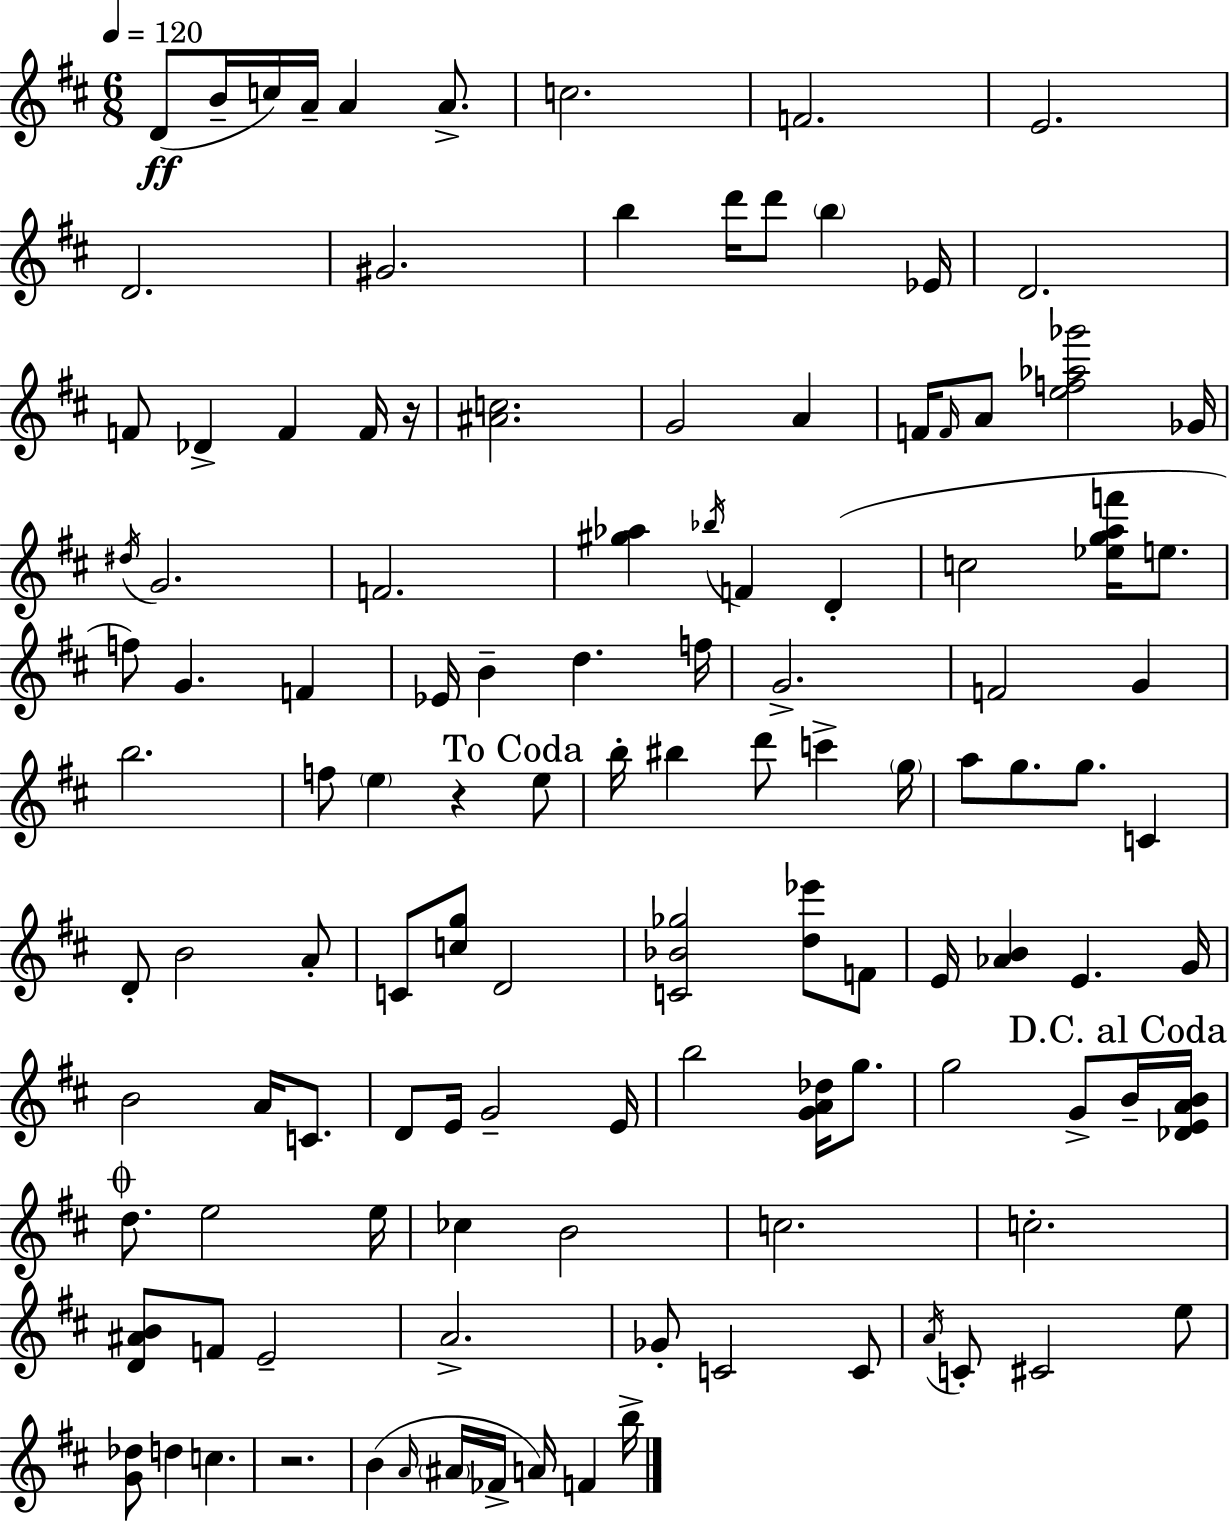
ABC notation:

X:1
T:
M:6/8
L:1/8
Q:1/4=120
K:D
(!ff!D !tenuto!B/2 =c/2) !tenuto!A/2 A2 !accent!A3/2 | =c6 | =F6 | E6 |
D6 | ^G6 | b2 d'/2 d' b2 _E/2 | D6 |
=F !accent!_D2 =F2 =F/2 z/2 | [^A=c]6 | G4 A2 | =F/2 {=F/2} A [e=f_a_g']4 _G/2 |
{/^d/2} G6 | =F6 | [^g_a]2 {/_b/2} =F2 (.D2 | =c4 [_ega=f']/2 =e3/2 |
=f) G3 =F2 | _E/2 !tenuto!B2 d3 =f/2 | !accent!G6 | =F4 G2 |
b6 | =f e2 z2 e "^To Coda"| .b/2 ^b2 d' !accent!=c'2 g/2 | a g3/2 g3/2 =C2 |
.D B4 .A | =C [=cg] D4 | [=C_B_g]4 [d_e'] =F | E/2 [_AB]2 E3 G/2 |
B4 A/2 =C3/2 | D E/2 !tenuto!G4 E/2 | b4 [GA_d]/2 g3/2 | g4 !accent!G !tenuto!B/2 [_DEAB]/2 "^D.C. al Coda"|
!coda!d3/2 e4 e/2 | _c2 B4 | =c6 | .=c6 |
[D^AB] =F !tenuto!E4 | !accent!A6 | ._G =C4 =C | {/A/2} .=C ^C4 e |
[G_d] =d2 =c3 | z6 | (B2 {A/2} ^A/2 !accent!_F/2 =A/2) =F2 !accent!b/2 |]